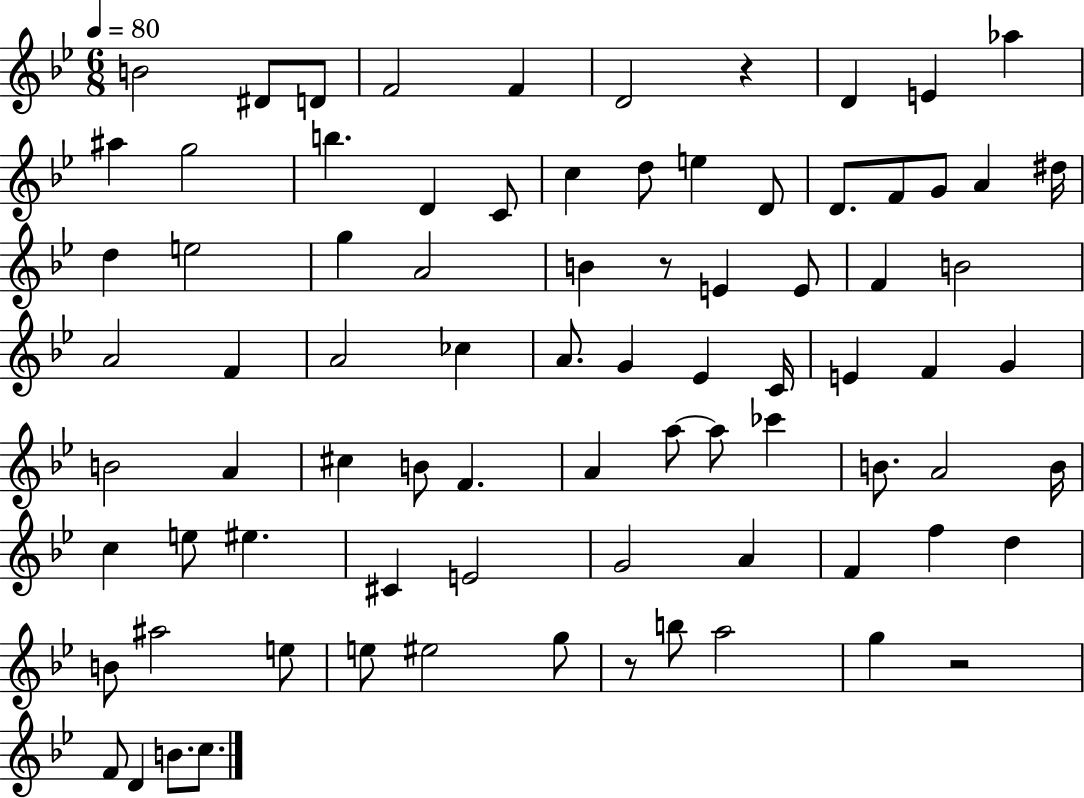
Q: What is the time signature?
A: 6/8